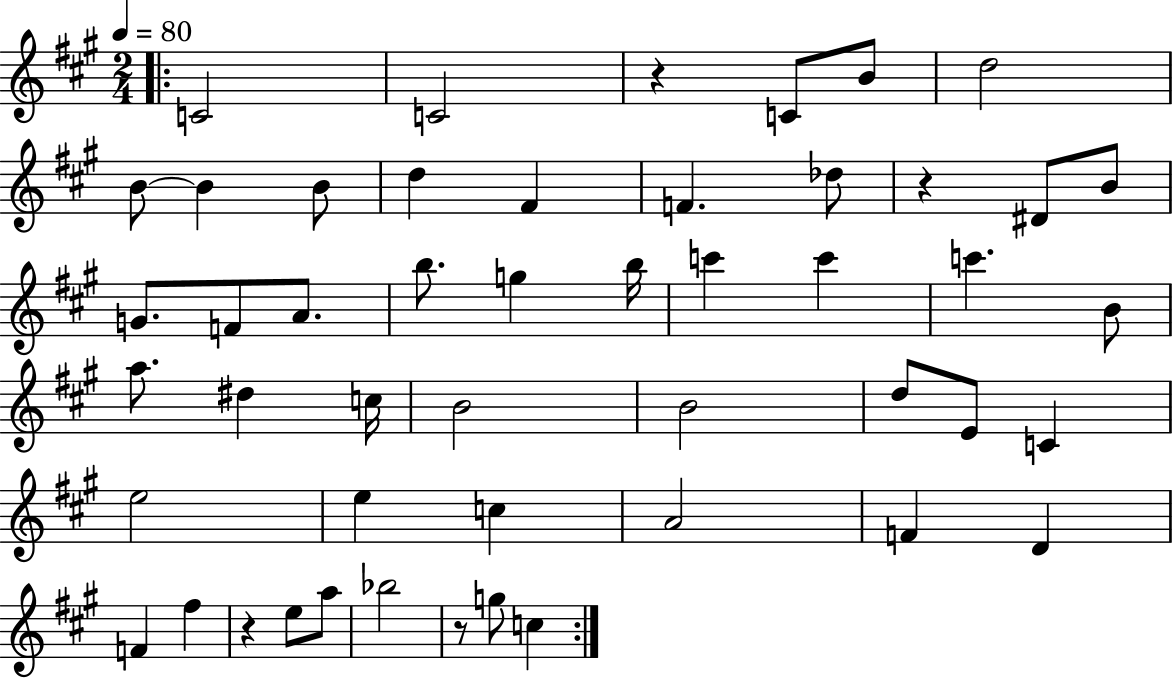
{
  \clef treble
  \numericTimeSignature
  \time 2/4
  \key a \major
  \tempo 4 = 80
  \repeat volta 2 { \bar ".|:" c'2 | c'2 | r4 c'8 b'8 | d''2 | \break b'8~ b'4 b'8 | d''4 fis'4 | f'4. des''8 | r4 dis'8 b'8 | \break g'8. f'8 a'8. | b''8. g''4 b''16 | c'''4 c'''4 | c'''4. b'8 | \break a''8. dis''4 c''16 | b'2 | b'2 | d''8 e'8 c'4 | \break e''2 | e''4 c''4 | a'2 | f'4 d'4 | \break f'4 fis''4 | r4 e''8 a''8 | bes''2 | r8 g''8 c''4 | \break }
}